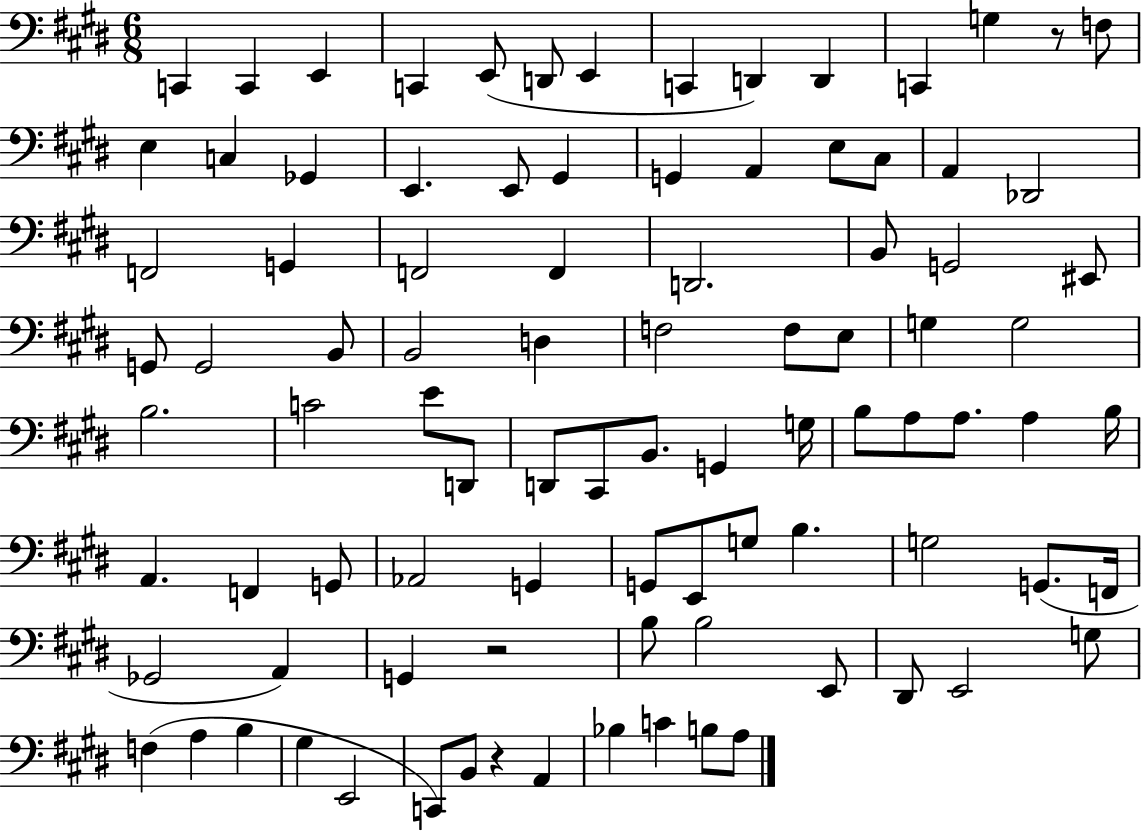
{
  \clef bass
  \numericTimeSignature
  \time 6/8
  \key e \major
  c,4 c,4 e,4 | c,4 e,8( d,8 e,4 | c,4 d,4) d,4 | c,4 g4 r8 f8 | \break e4 c4 ges,4 | e,4. e,8 gis,4 | g,4 a,4 e8 cis8 | a,4 des,2 | \break f,2 g,4 | f,2 f,4 | d,2. | b,8 g,2 eis,8 | \break g,8 g,2 b,8 | b,2 d4 | f2 f8 e8 | g4 g2 | \break b2. | c'2 e'8 d,8 | d,8 cis,8 b,8. g,4 g16 | b8 a8 a8. a4 b16 | \break a,4. f,4 g,8 | aes,2 g,4 | g,8 e,8 g8 b4. | g2 g,8.( f,16 | \break ges,2 a,4) | g,4 r2 | b8 b2 e,8 | dis,8 e,2 g8 | \break f4( a4 b4 | gis4 e,2 | c,8) b,8 r4 a,4 | bes4 c'4 b8 a8 | \break \bar "|."
}